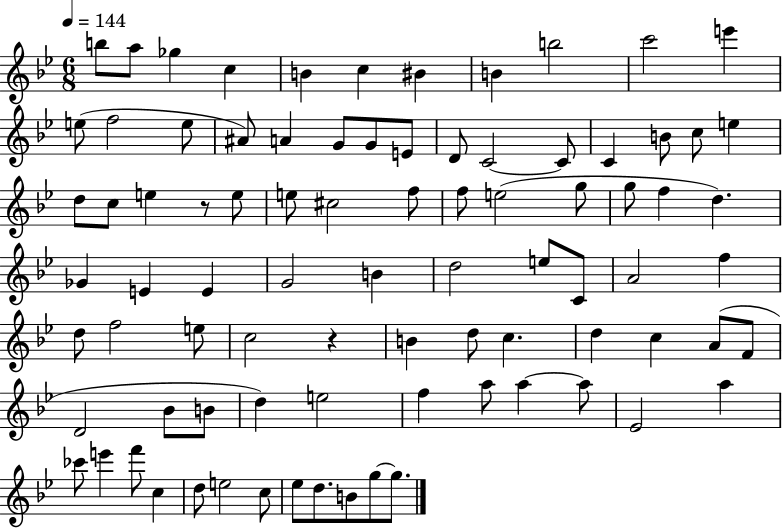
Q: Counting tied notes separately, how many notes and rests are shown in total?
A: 85